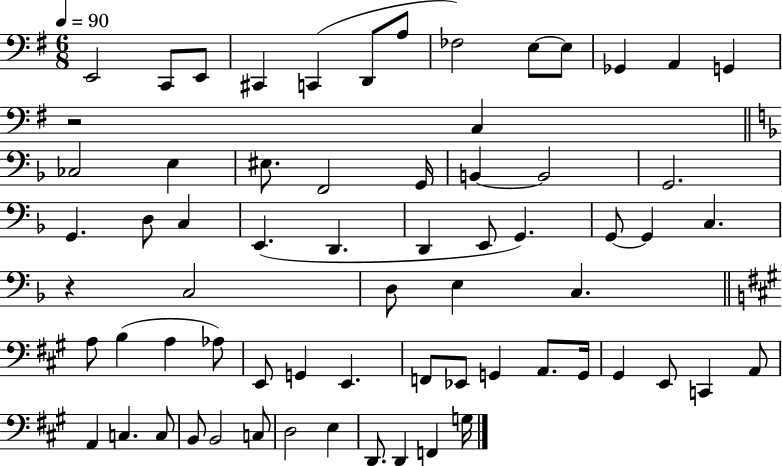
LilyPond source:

{
  \clef bass
  \numericTimeSignature
  \time 6/8
  \key g \major
  \tempo 4 = 90
  e,2 c,8 e,8 | cis,4 c,4( d,8 a8 | fes2) e8~ e8 | ges,4 a,4 g,4 | \break r2 c4 | \bar "||" \break \key f \major ces2 e4 | eis8. f,2 g,16 | b,4~ b,2 | g,2. | \break g,4. d8 c4 | e,4.( d,4. | d,4 e,8 g,4.) | g,8~ g,4 c4. | \break r4 c2 | d8 e4 c4. | \bar "||" \break \key a \major a8 b4( a4 aes8) | e,8 g,4 e,4. | f,8 ees,8 g,4 a,8. g,16 | gis,4 e,8 c,4 a,8 | \break a,4 c4. c8 | b,8 b,2 c8 | d2 e4 | d,8. d,4 f,4 g16 | \break \bar "|."
}